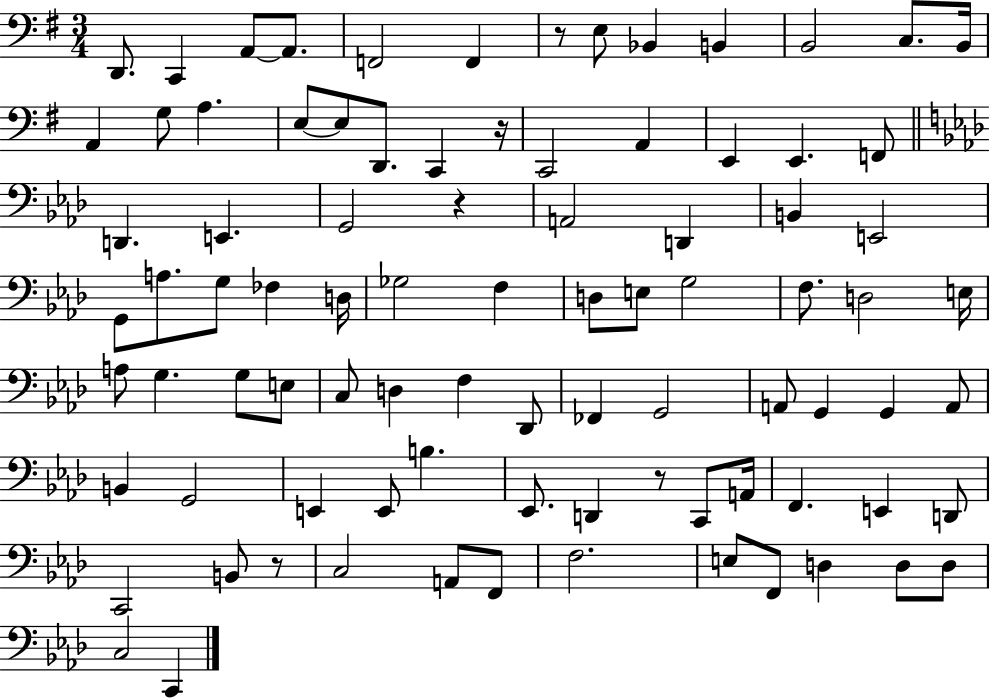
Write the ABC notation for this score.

X:1
T:
M:3/4
L:1/8
K:G clef=bass
D,,3/2 C,,2 A,,- A,,3/2 | =F,,4 =F,,2 | z E, _B,,2 =B,,2 | B,,4 C,3/2 B,,/2 |
A,,2 G, A,3 | E,- E, D,,3/2 C,,2 z/2 | C,,4 A,,2 | E,,2 E,,3 =F,, ||
K:Ab clef=bass
=D,,3 =E,,3 | G,,4 z2 | =A,,4 =D,,2 | =B,,2 =E,,4 |
G,, =A,3/2 G, _F,2 =D,/2 | _G,4 F,2 | =D, =E, G,4 | F,3/2 =D,4 =E,/2 |
=A, G,3 G, =E, | C, =D,2 F,2 _D,, | _F,,2 G,,4 | =A,, G,,2 G,,2 =A,, |
=B,,2 G,,4 | =E,,2 =E,, =B,3 | E,,3/2 =D,,2 z C,, =A,,/2 | F,,3 =E,,2 =D,, |
C,,4 =B,, z | C,4 =A,, F,, | F,6 | =E, F,, =D,2 =D, =D, |
C,4 C,,2 |]